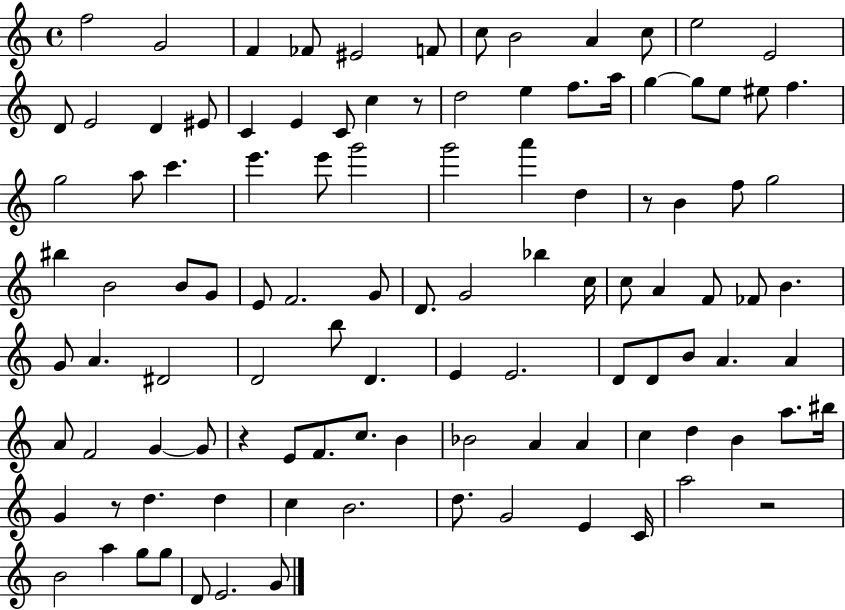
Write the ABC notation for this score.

X:1
T:
M:C
L:1/8
K:C
f4 G4 | F2 _F ^E4 =F | c B4 A2 c | e4 E4 |
D E4 D2 ^E | C2 E2 C c2 z | d4 e2 f3/2 a/2 | g2- g e ^e f3 |
g4 a c'3 | e'3 e' g'4 | g'4 a'2 d2 | z B2 f g4 |
^b2 =B4 =B G | E F6 G | D3/2 G4 _b2 c/2 | c A2 F _F B3 |
G A3 ^D4 | D4 b D3 | E2 E6 | D D B A3 A2 |
A F4 G2- G | z2 E F3/2 c3/2 B2 | _B4 A2 A2 | c2 d2 B2 a3/2 ^b/2 |
G2 z d3 d2 | c2 B6 | d3/2 G4 E2 C/2 | a4 z4 |
B4 a2 g g | D E6 G |]